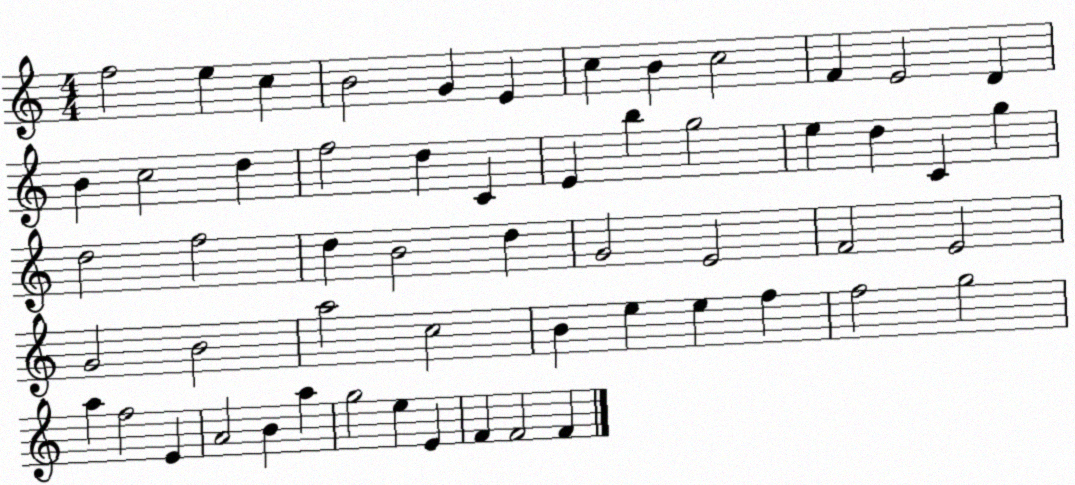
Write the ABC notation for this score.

X:1
T:
M:4/4
L:1/8
K:C
f4 e2 c2 | B4 G2 E2 | c2 B2 c4 | F2 E4 D2 |
B2 c4 d2 | f4 d2 C2 | E2 b2 g4 | e2 d2 C2 g2 |
d4 f4 | d2 B4 d2 | G4 E4 | F4 E4 |
G4 B4 | a4 c4 | B2 e2 e2 f2 | f4 g4 |
a2 f4 E2 | A4 B2 a2 | g4 e2 E2 | F2 F4 F2 |]